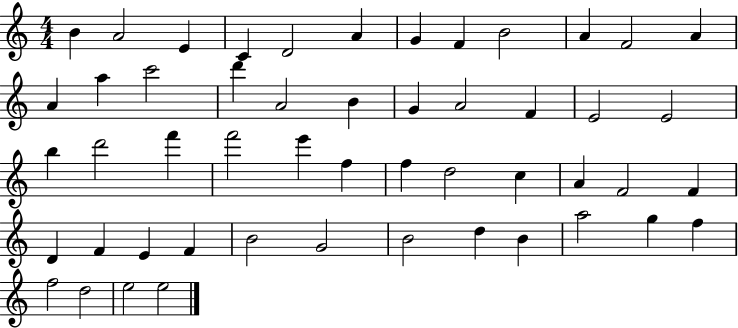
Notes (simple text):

B4/q A4/h E4/q C4/q D4/h A4/q G4/q F4/q B4/h A4/q F4/h A4/q A4/q A5/q C6/h D6/q A4/h B4/q G4/q A4/h F4/q E4/h E4/h B5/q D6/h F6/q F6/h E6/q F5/q F5/q D5/h C5/q A4/q F4/h F4/q D4/q F4/q E4/q F4/q B4/h G4/h B4/h D5/q B4/q A5/h G5/q F5/q F5/h D5/h E5/h E5/h